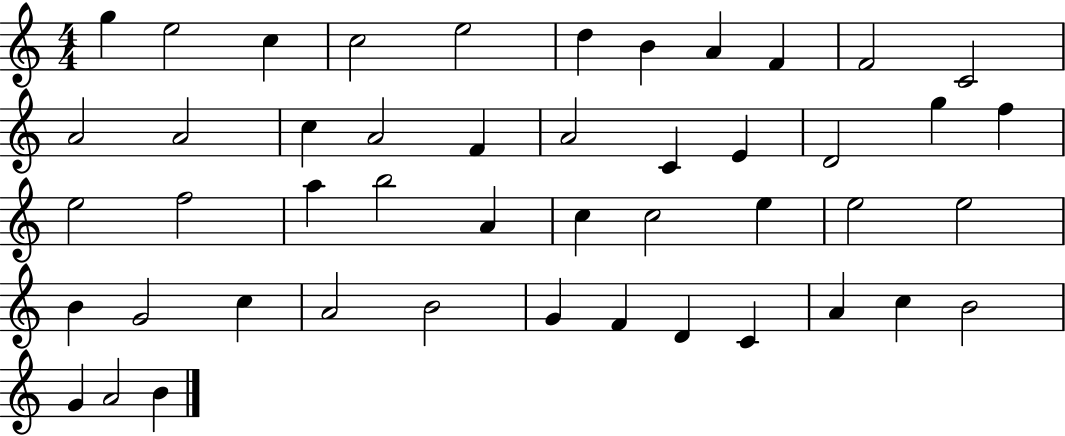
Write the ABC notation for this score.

X:1
T:
M:4/4
L:1/8
K:C
g2 e4 c2 | c4 e4 | d2 B2 A2 F2 | F4 C4 |
A4 A4 | c2 A4 F2 | A4 C2 E2 | D4 g2 f2 |
e4 f4 | a2 b4 A2 | c2 c4 e2 | e4 e4 |
B2 G4 c2 | A4 B4 | G2 F2 D2 C2 | A2 c2 B4 |
G2 A4 B2 |]